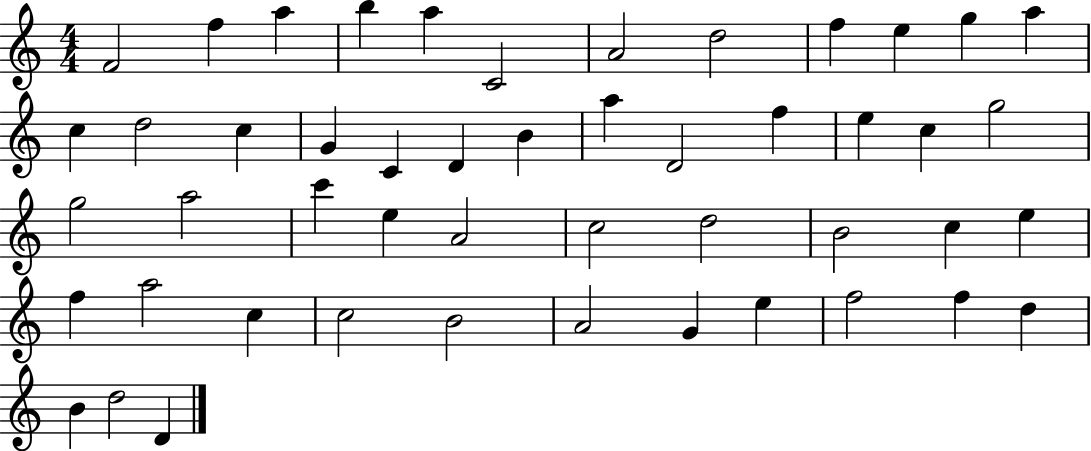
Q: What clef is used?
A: treble